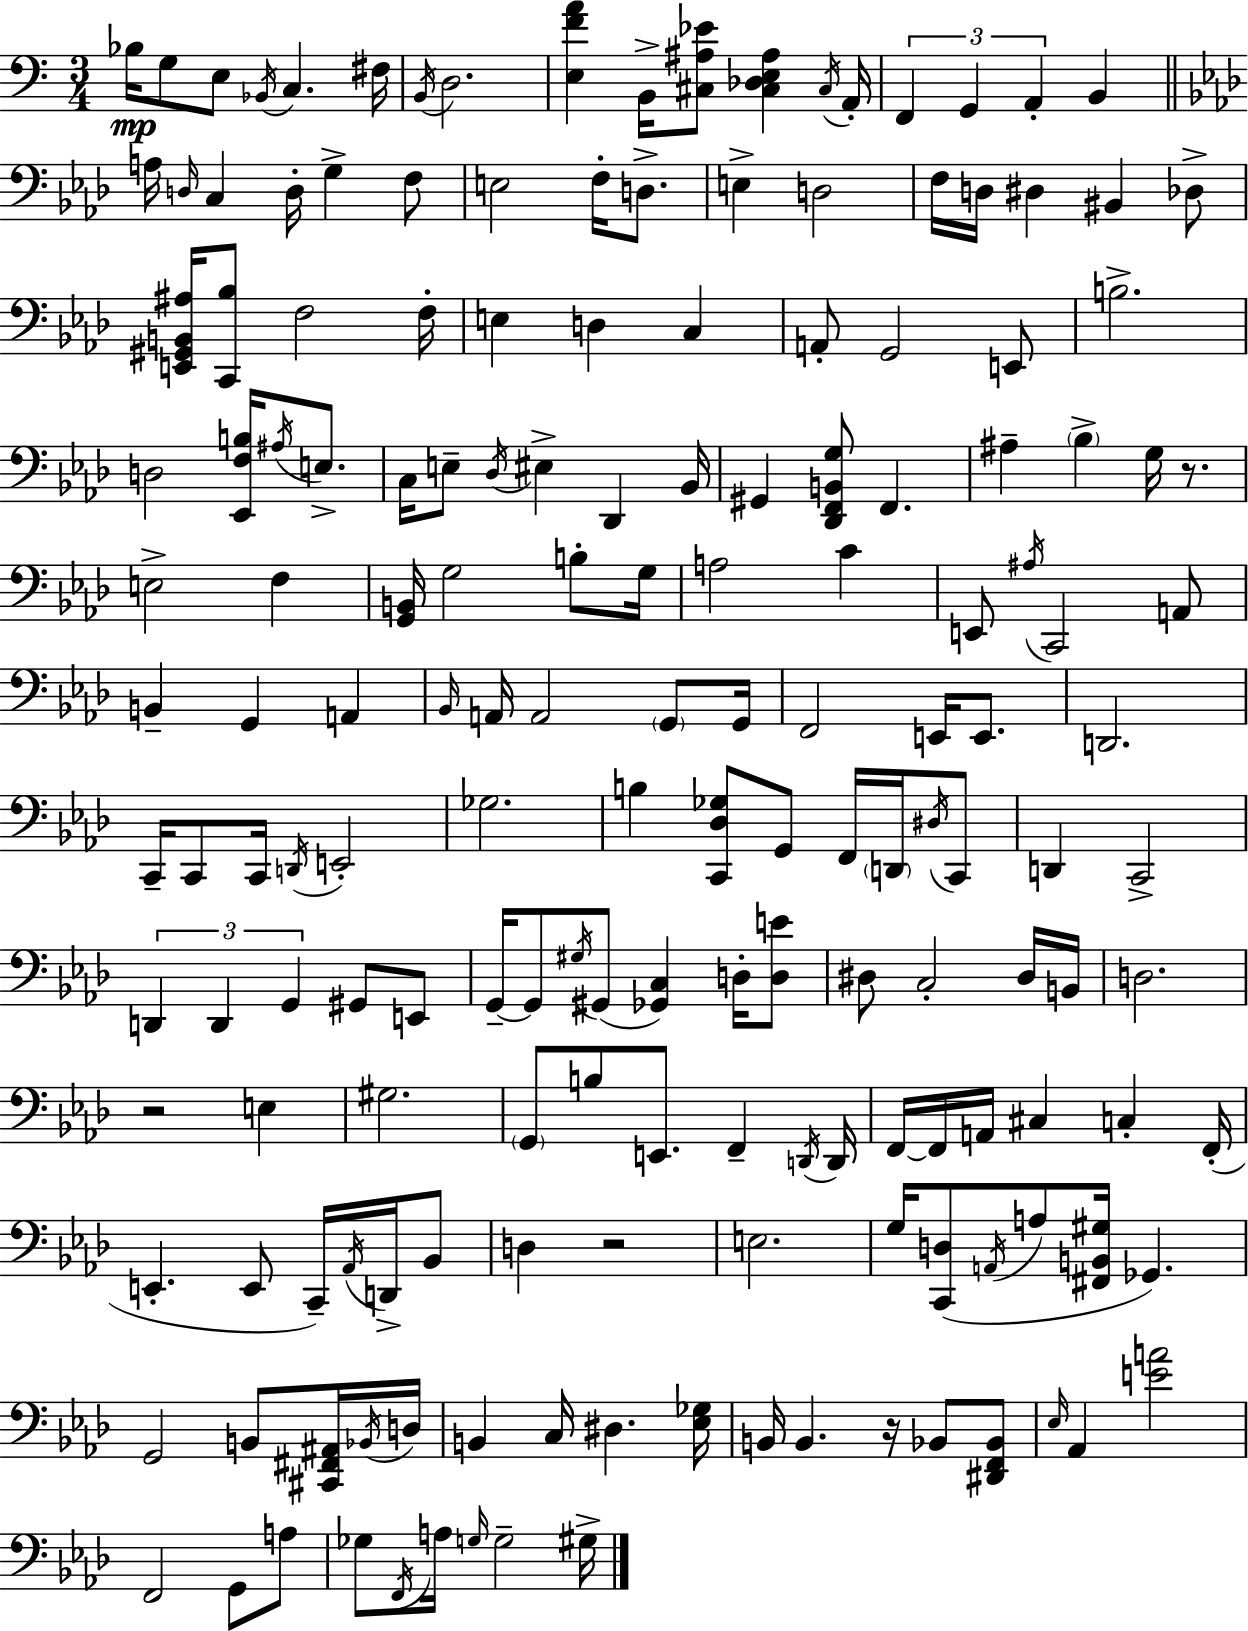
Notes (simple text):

Bb3/s G3/e E3/e {Bb2/s} C3/q. F#3/s {B2/s} D3/h. [E3,F4,A4]/q B2/s [C#3,A#3,Eb4]/e [C#3,Db3,E3,A#3]/q {C#3/s} A2/s 3(F2/q G2/q A2/q) B2/q A3/s {D3/s} C3/q D3/s G3/q F3/e E3/h F3/s D3/e. E3/q D3/h F3/s D3/s D#3/q B#2/q Db3/e [E2,G#2,B2,A#3]/s [C2,Bb3]/e F3/h F3/s E3/q D3/q C3/q A2/e G2/h E2/e B3/h. D3/h [Eb2,F3,B3]/s {A#3/s} E3/e. C3/s E3/e {Db3/s} E#3/q Db2/q Bb2/s G#2/q [Db2,F2,B2,G3]/e F2/q. A#3/q Bb3/q G3/s R/e. E3/h F3/q [G2,B2]/s G3/h B3/e G3/s A3/h C4/q E2/e {A#3/s} C2/h A2/e B2/q G2/q A2/q {Bb2/s} A2/s A2/h G2/e G2/s F2/h E2/s E2/e. D2/h. C2/s C2/e C2/s {D2/s} E2/h Gb3/h. B3/q [C2,Db3,Gb3]/e G2/e F2/s D2/s {D#3/s} C2/e D2/q C2/h 3(D2/q D2/q G2/q) G#2/e E2/e G2/s G2/e {G#3/s} G#2/e [Gb2,C3]/q D3/s [D3,E4]/e D#3/e C3/h D#3/s B2/s D3/h. R/h E3/q G#3/h. G2/e B3/e E2/e. F2/q {D2/s} D2/s F2/s F2/s A2/s C#3/q C3/q F2/s E2/q. E2/e C2/s {Ab2/s} D2/s Bb2/e D3/q R/h E3/h. G3/s [C2,D3]/e {A2/s} A3/e [F#2,B2,G#3]/s Gb2/q. G2/h B2/e [C#2,F#2,A#2]/s {Bb2/s} D3/s B2/q C3/s D#3/q. [Eb3,Gb3]/s B2/s B2/q. R/s Bb2/e [D#2,F2,Bb2]/e {Eb3/s} Ab2/q [E4,A4]/h F2/h G2/e A3/e Gb3/e {F2/s} A3/s {G3/s} G3/h G#3/s